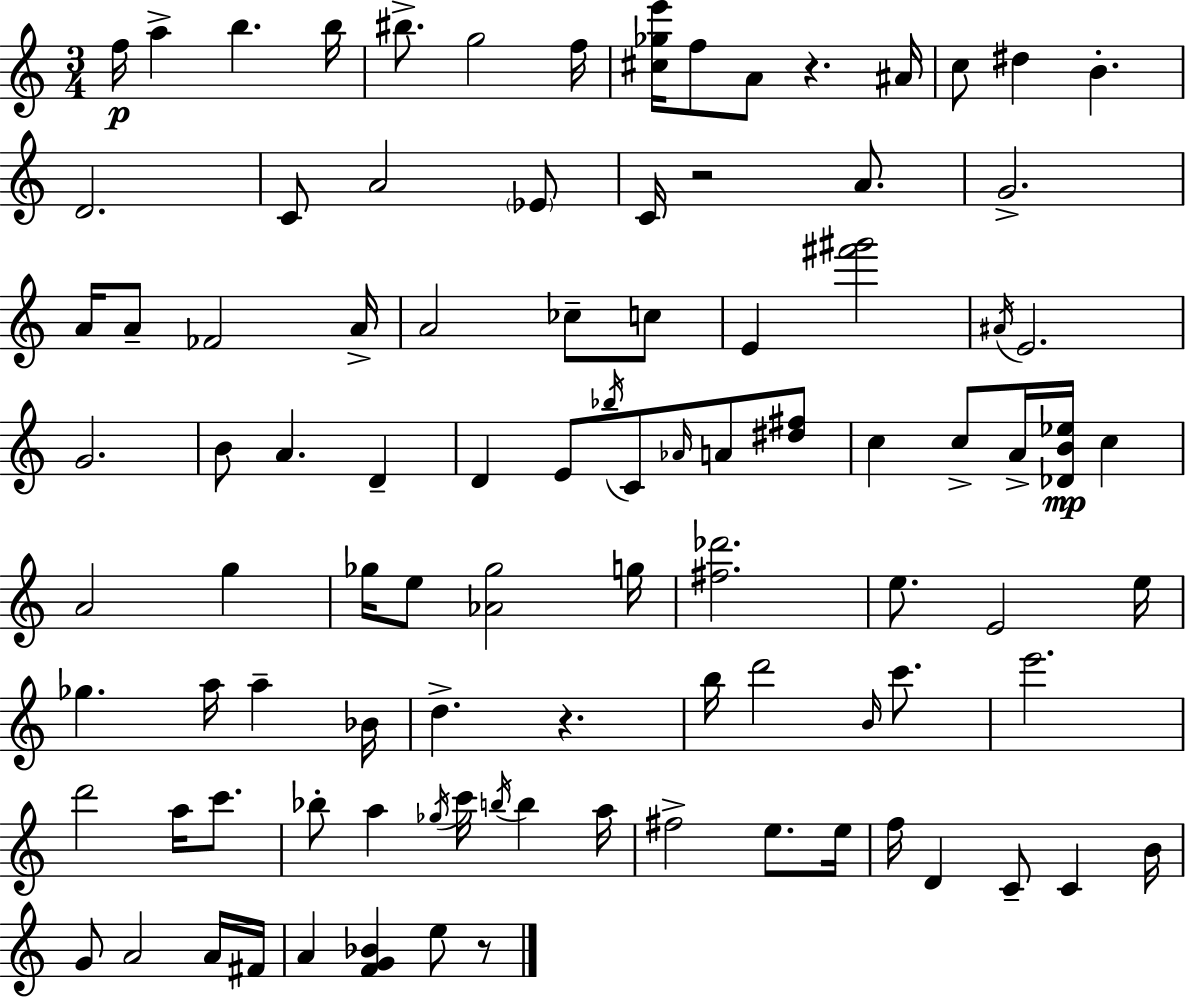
F5/s A5/q B5/q. B5/s B#5/e. G5/h F5/s [C#5,Gb5,E6]/s F5/e A4/e R/q. A#4/s C5/e D#5/q B4/q. D4/h. C4/e A4/h Eb4/e C4/s R/h A4/e. G4/h. A4/s A4/e Fb4/h A4/s A4/h Cb5/e C5/e E4/q [F#6,G#6]/h {A#4/s} E4/h. G4/h. B4/e A4/q. D4/q D4/q E4/e {Bb5/s} C4/e {Ab4/s} A4/e [D#5,F#5]/e C5/q C5/e A4/s [Db4,B4,Eb5]/s C5/q A4/h G5/q Gb5/s E5/e [Ab4,Gb5]/h G5/s [F#5,Db6]/h. E5/e. E4/h E5/s Gb5/q. A5/s A5/q Bb4/s D5/q. R/q. B5/s D6/h {B4/s} C6/e. E6/h. D6/h A5/s C6/e. Bb5/e A5/q {Gb5/s} C6/s {B5/s} B5/q A5/s F#5/h E5/e. E5/s F5/s D4/q C4/e C4/q B4/s G4/e A4/h A4/s F#4/s A4/q [F4,G4,Bb4]/q E5/e R/e